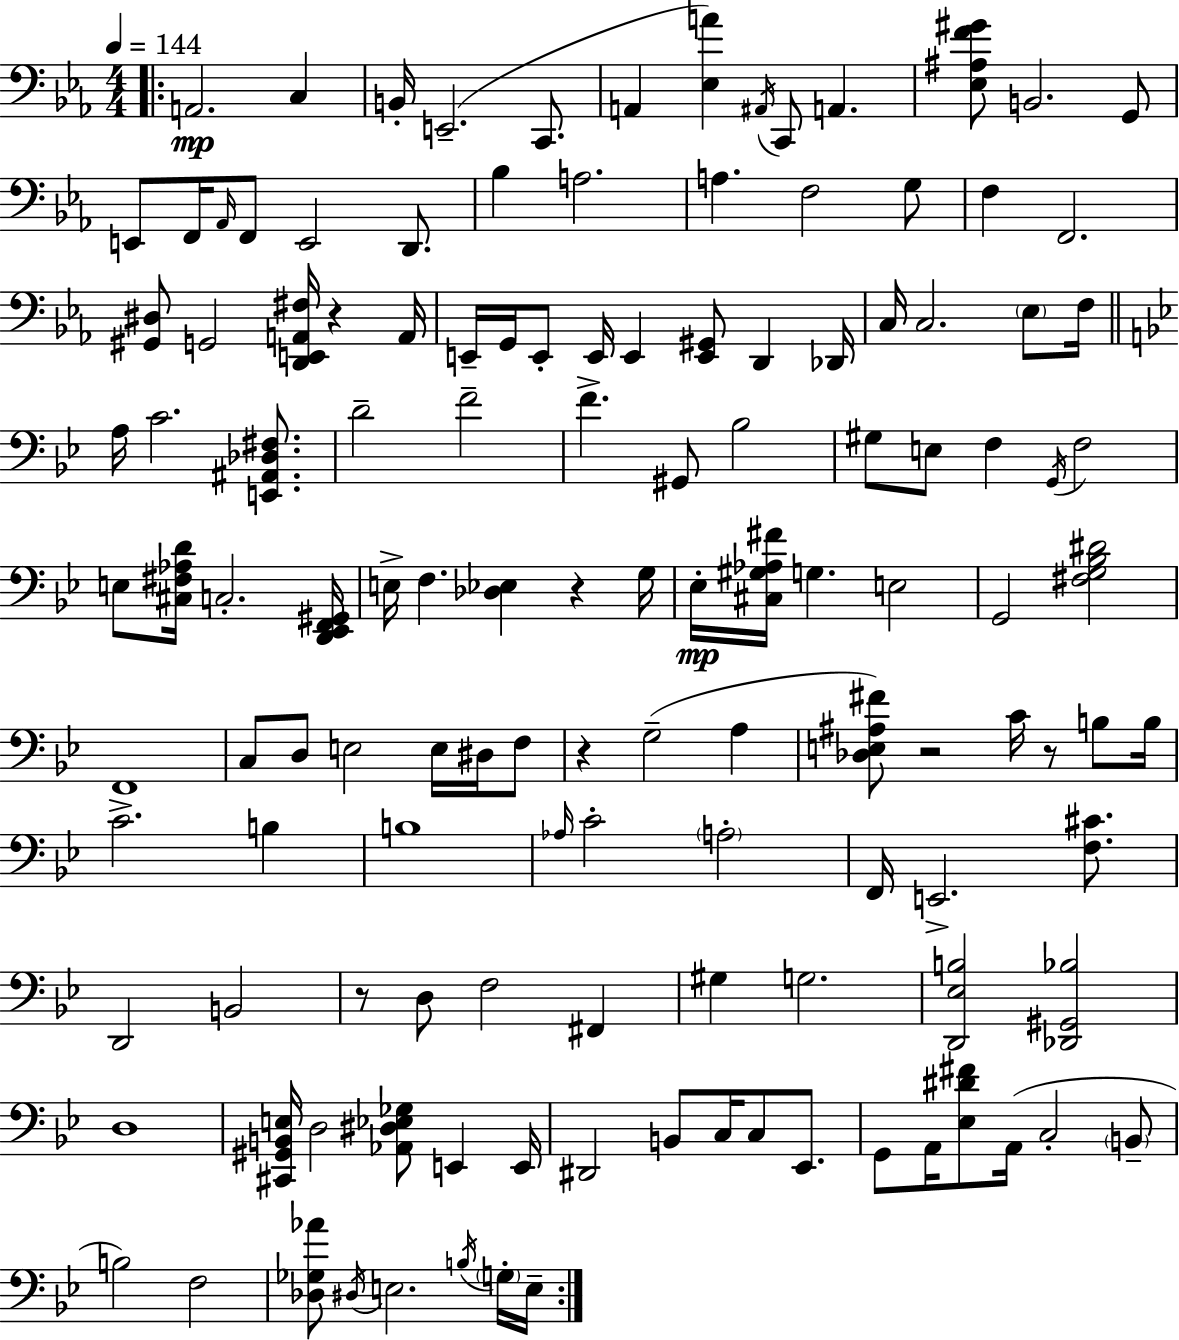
{
  \clef bass
  \numericTimeSignature
  \time 4/4
  \key c \minor
  \tempo 4 = 144
  \repeat volta 2 { \bar ".|:" a,2.\mp c4 | b,16-. e,2.--( c,8. | a,4 <ees a'>4) \acciaccatura { ais,16 } c,8 a,4. | <ees ais f' gis'>8 b,2. g,8 | \break e,8 f,16 \grace { aes,16 } f,8 e,2 d,8. | bes4 a2. | a4. f2 g8 | f4 f,2. | \break <gis, dis>8 g,2 <d, e, a, fis>16 r4 a,16 | e,16-- g,16 e,8-. e,16 e,4 <e, gis,>8 d,4 des,16 | c16 c2. \parenthesize ees8 f16 | \bar "||" \break \key bes \major a16 c'2. <e, ais, des fis>8. | d'2-- f'2-- | f'4.-> gis,8 bes2 | gis8 e8 f4 \acciaccatura { g,16 } f2 | \break e8 <cis fis aes d'>16 c2.-. <d, ees, f, gis,>16 | e16-> f4. <des ees>4 r4 g16 | ees16-.\mp <cis gis aes fis'>16 g4. e2 | g,2 <fis g bes dis'>2 | \break f,1 | c8 d8 e2 e16 dis16 f8 | r4 g2--( a4 | <des e ais fis'>8) r2 c'16 r8 b8 b16 | \break c'2.-> b4 | b1 | \grace { aes16 } c'2-. \parenthesize a2-. | f,16 e,2.-> <f cis'>8. | \break d,2 b,2 | r8 d8 f2 fis,4 | gis4 g2. | <d, ees b>2 <des, gis, bes>2 | \break d1 | <cis, gis, b, e>16 d2 <aes, dis ees ges>8 e,4 e,16 | dis,2 b,8 c16 c8 ees,8. | g,8 a,16 <ees dis' fis'>8 a,16( c2-. \parenthesize b,8-- | \break b2) f2 | <des ges aes'>8 \acciaccatura { dis16 } e2. \acciaccatura { b16 } \parenthesize g16-. e16-- | }
}